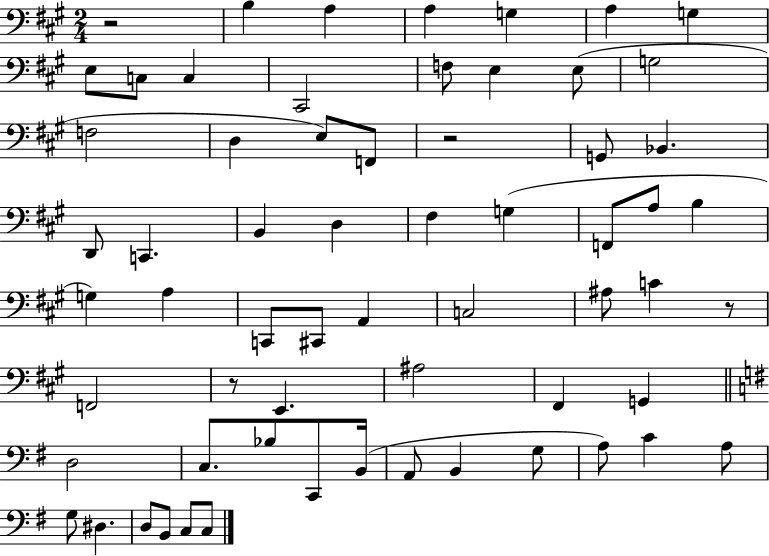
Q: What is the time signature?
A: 2/4